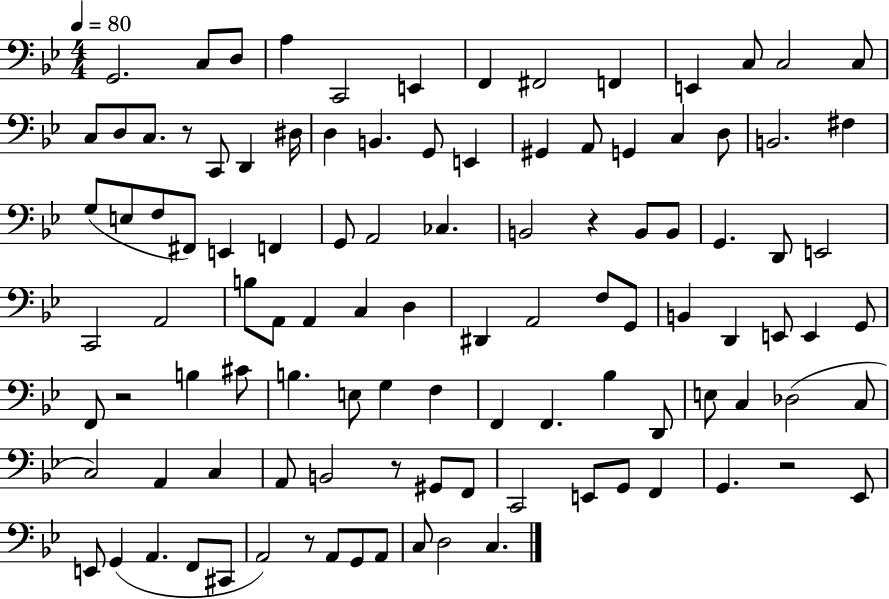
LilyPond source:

{
  \clef bass
  \numericTimeSignature
  \time 4/4
  \key bes \major
  \tempo 4 = 80
  g,2. c8 d8 | a4 c,2 e,4 | f,4 fis,2 f,4 | e,4 c8 c2 c8 | \break c8 d8 c8. r8 c,8 d,4 dis16 | d4 b,4. g,8 e,4 | gis,4 a,8 g,4 c4 d8 | b,2. fis4 | \break g8( e8 f8 fis,8) e,4 f,4 | g,8 a,2 ces4. | b,2 r4 b,8 b,8 | g,4. d,8 e,2 | \break c,2 a,2 | b8 a,8 a,4 c4 d4 | dis,4 a,2 f8 g,8 | b,4 d,4 e,8 e,4 g,8 | \break f,8 r2 b4 cis'8 | b4. e8 g4 f4 | f,4 f,4. bes4 d,8 | e8 c4 des2( c8 | \break c2) a,4 c4 | a,8 b,2 r8 gis,8 f,8 | c,2 e,8 g,8 f,4 | g,4. r2 ees,8 | \break e,8 g,4( a,4. f,8 cis,8 | a,2) r8 a,8 g,8 a,8 | c8 d2 c4. | \bar "|."
}